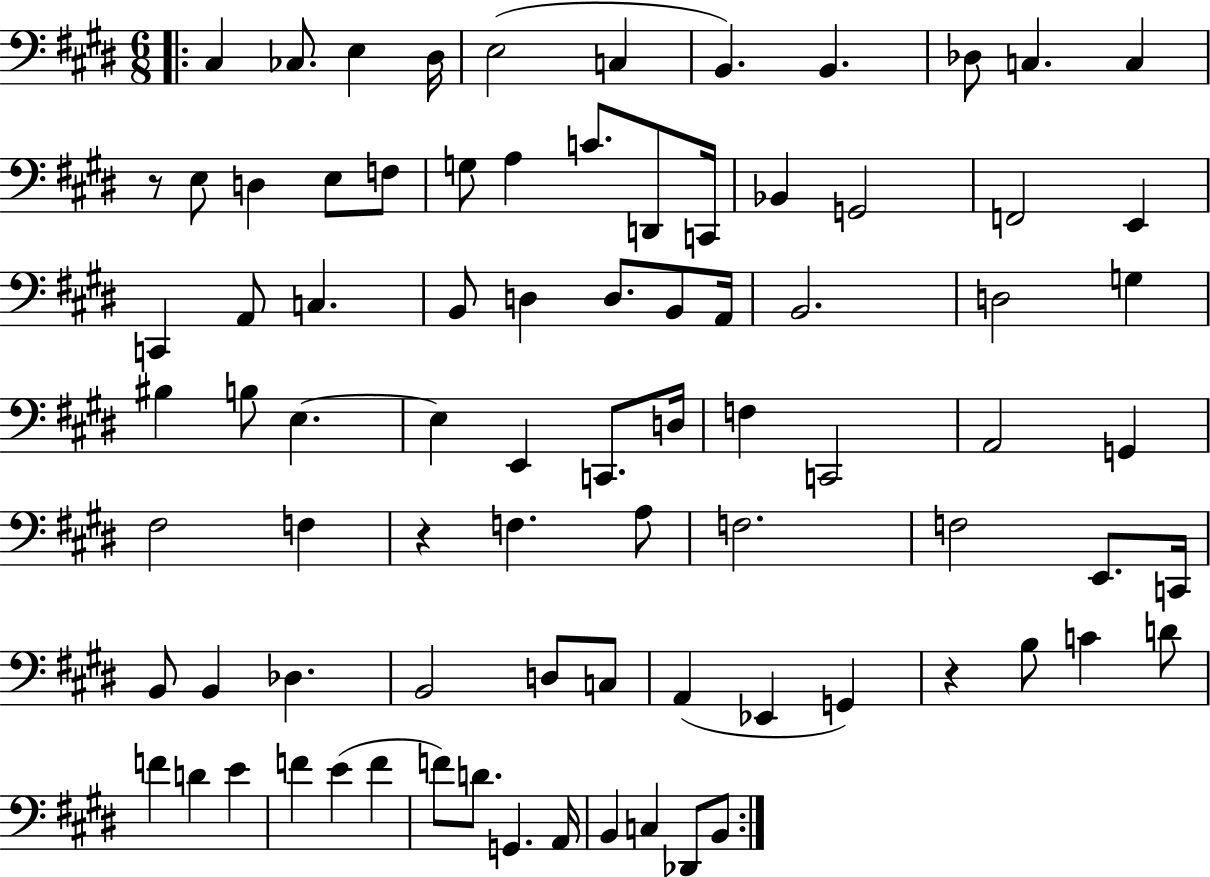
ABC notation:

X:1
T:
M:6/8
L:1/8
K:E clef=bass
|: C,2 _C,3/2 E,2 D,/2 | (E,4 =C,2 | B,,3) B,,3 | _D, =C,3 =C,2 |
z E, =D,2 E, =F, | =G, A,2 =C3/2 =D,, =C,,/2 | _B,,2 =G,,4 | =F,,4 E,,2 |
=C,,2 A,, =C,3 | B,, =D,2 =D,3/2 B,, A,,/2 | B,,6 | =D,4 =G,2 |
^B,2 =B, E,3- | E,2 E,,2 =C,,3/2 =D,/2 | =F,2 =C,,4 | A,,4 =G,,2 |
F,4 =F,2 | z2 =F,3 A, | =F,6 | =F,4 E,,3/2 =C,,/2 |
B,, B,,2 _D,3 | B,,4 =D, =C, | (A,,2 _E,,2 =G,,2) | z2 B, =C2 =D |
=F2 =D2 E2 | =F2 (E2 =F2 | =F) =D3/2 =G,,3 A,,/2 | B,,2 =C,2 _D,, B,, :|